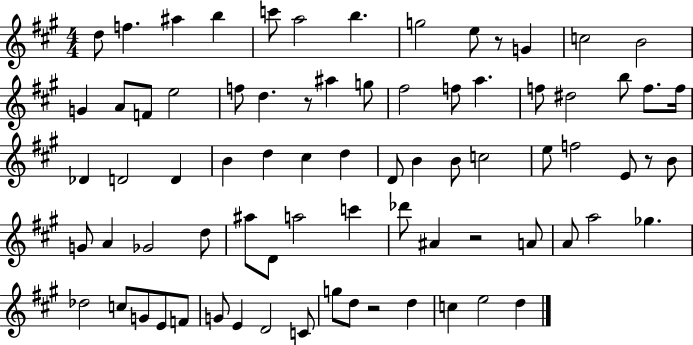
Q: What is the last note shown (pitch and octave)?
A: D5